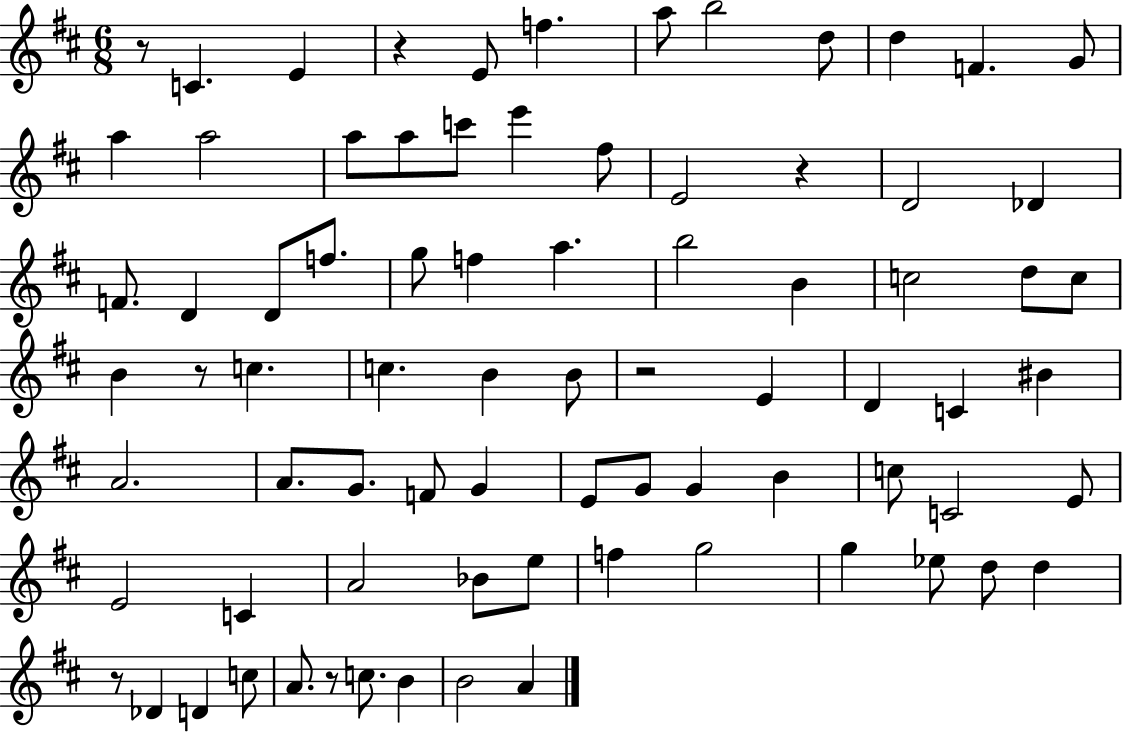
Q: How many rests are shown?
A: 7